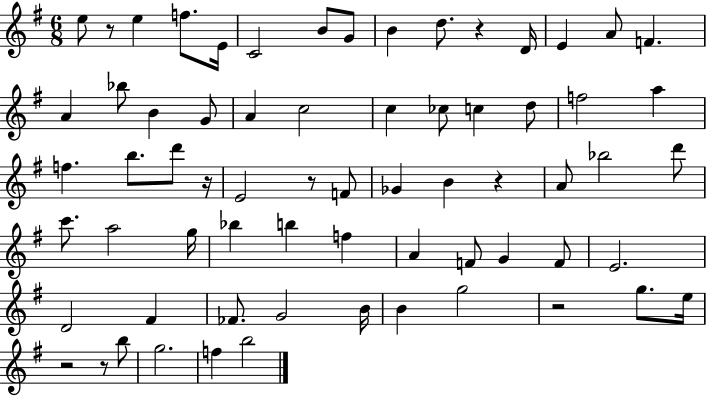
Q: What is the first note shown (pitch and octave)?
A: E5